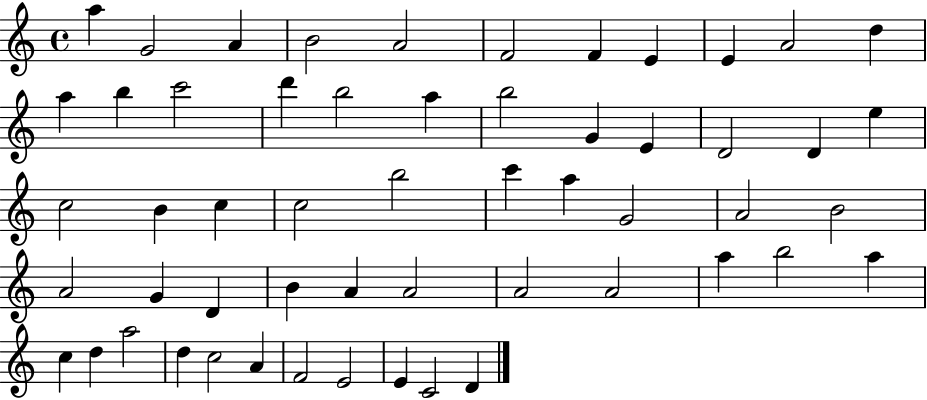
X:1
T:
M:C
L:1/8
K:C
a2 G4 A2 | B4 A4 | F4 F2 E2 | E2 A4 d2 |
a2 b2 c'4 | d'2 b4 a2 | b4 G2 E2 | D4 D2 e2 |
c4 B2 c2 | c4 b4 | c'2 a2 G4 | A4 B4 |
A4 G2 D2 | B2 A2 A4 | A4 A4 | a2 b4 a2 |
c2 d2 a4 | d2 c4 A2 | F4 E4 | E2 C4 D2 |]